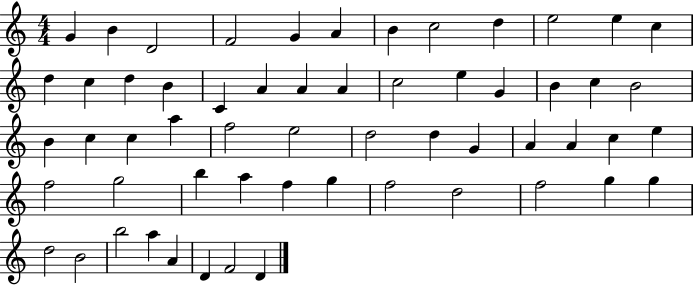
{
  \clef treble
  \numericTimeSignature
  \time 4/4
  \key c \major
  g'4 b'4 d'2 | f'2 g'4 a'4 | b'4 c''2 d''4 | e''2 e''4 c''4 | \break d''4 c''4 d''4 b'4 | c'4 a'4 a'4 a'4 | c''2 e''4 g'4 | b'4 c''4 b'2 | \break b'4 c''4 c''4 a''4 | f''2 e''2 | d''2 d''4 g'4 | a'4 a'4 c''4 e''4 | \break f''2 g''2 | b''4 a''4 f''4 g''4 | f''2 d''2 | f''2 g''4 g''4 | \break d''2 b'2 | b''2 a''4 a'4 | d'4 f'2 d'4 | \bar "|."
}